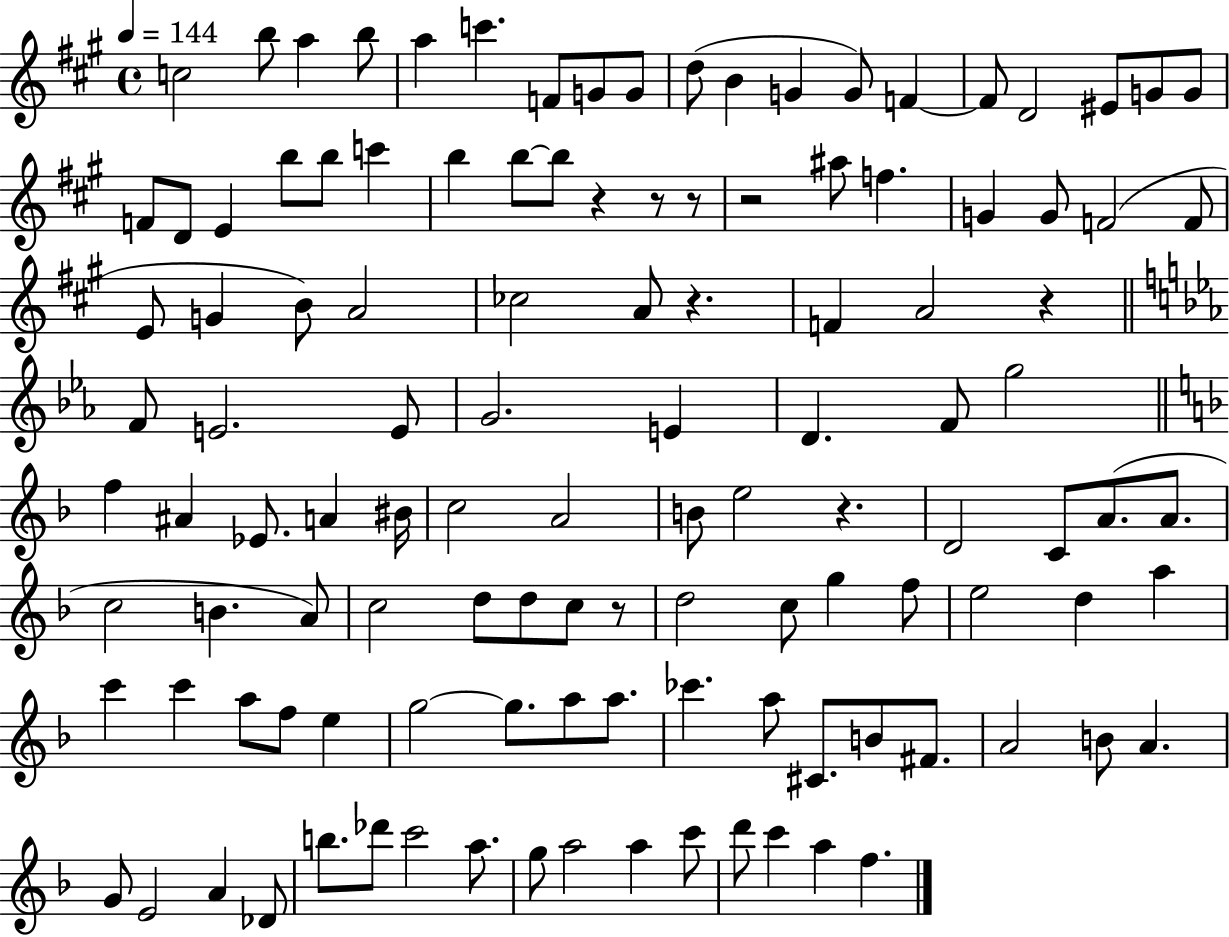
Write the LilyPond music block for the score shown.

{
  \clef treble
  \time 4/4
  \defaultTimeSignature
  \key a \major
  \tempo 4 = 144
  c''2 b''8 a''4 b''8 | a''4 c'''4. f'8 g'8 g'8 | d''8( b'4 g'4 g'8) f'4~ | f'8 d'2 eis'8 g'8 g'8 | \break f'8 d'8 e'4 b''8 b''8 c'''4 | b''4 b''8~ b''8 r4 r8 r8 | r2 ais''8 f''4. | g'4 g'8 f'2( f'8 | \break e'8 g'4 b'8) a'2 | ces''2 a'8 r4. | f'4 a'2 r4 | \bar "||" \break \key c \minor f'8 e'2. e'8 | g'2. e'4 | d'4. f'8 g''2 | \bar "||" \break \key f \major f''4 ais'4 ees'8. a'4 bis'16 | c''2 a'2 | b'8 e''2 r4. | d'2 c'8 a'8.( a'8. | \break c''2 b'4. a'8) | c''2 d''8 d''8 c''8 r8 | d''2 c''8 g''4 f''8 | e''2 d''4 a''4 | \break c'''4 c'''4 a''8 f''8 e''4 | g''2~ g''8. a''8 a''8. | ces'''4. a''8 cis'8. b'8 fis'8. | a'2 b'8 a'4. | \break g'8 e'2 a'4 des'8 | b''8. des'''8 c'''2 a''8. | g''8 a''2 a''4 c'''8 | d'''8 c'''4 a''4 f''4. | \break \bar "|."
}